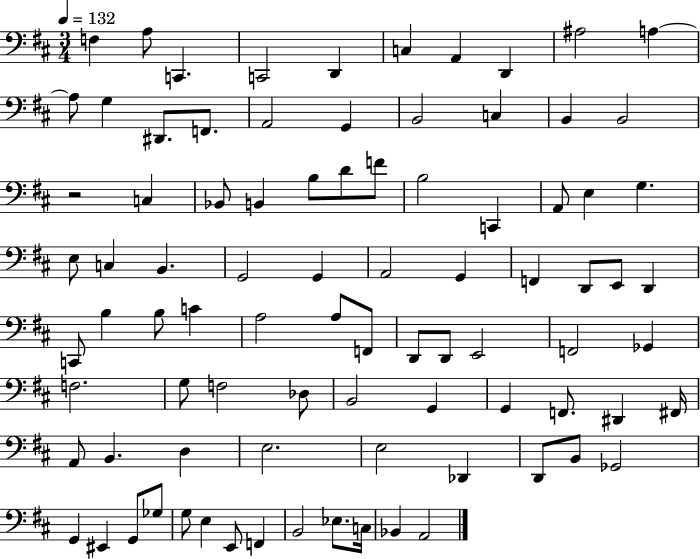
X:1
T:
M:3/4
L:1/8
Q:1/4=132
K:D clef=bass
=F,2 A, =C,,3 | =C,,4 D,,2 | =C,2 A,,2 D,,2 | ^A,4 =A,2- |
A, G,2 ^D,,3/2 =F,,3/2 | A,,4 G,,2 | B,,4 =C,2 | B,,2 B,,4 |
z4 =C,2 | _B,, =B,,2 =B, D =F | B,4 =C,,2 | A,, E,2 G,3 |
E, =C,2 B,,3 | G,,4 G,,2 | A,,4 G,,2 | =F,,2 D,, E,, D,,2 |
=C,, B,2 B, =C2 | A,4 A, =F,, | D,, D,, E,,4 | =F,,4 _G,,2 |
=F,6 | G, =F,4 _D, | B,,4 G,,2 | G,,2 =F,,3/2 ^D,,2 ^F,,/2 |
A,, B,,3 D,2 | E,6 | E,4 _D,,2 | D,, B,, _G,,4 |
G,,2 ^E,,2 G,, _G, | G, E,2 E,, =F,,2 | B,,4 _E,3/2 =C,/2 | _B,,2 A,,4 |]